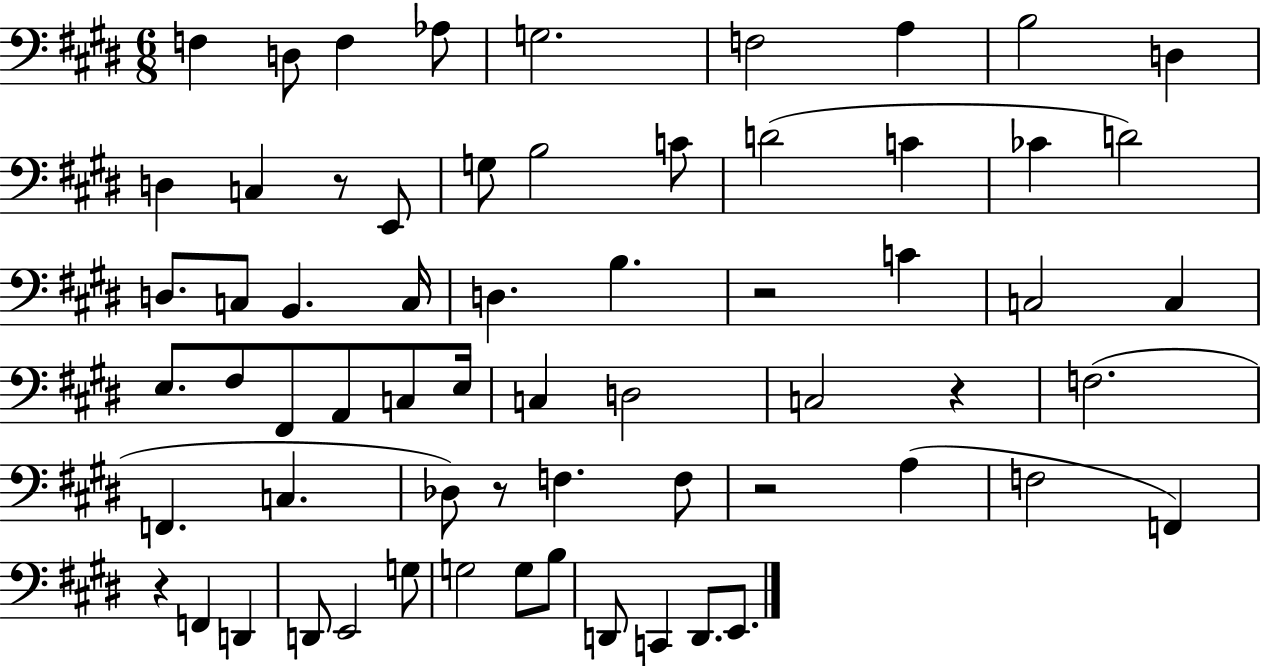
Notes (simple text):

F3/q D3/e F3/q Ab3/e G3/h. F3/h A3/q B3/h D3/q D3/q C3/q R/e E2/e G3/e B3/h C4/e D4/h C4/q Cb4/q D4/h D3/e. C3/e B2/q. C3/s D3/q. B3/q. R/h C4/q C3/h C3/q E3/e. F#3/e F#2/e A2/e C3/e E3/s C3/q D3/h C3/h R/q F3/h. F2/q. C3/q. Db3/e R/e F3/q. F3/e R/h A3/q F3/h F2/q R/q F2/q D2/q D2/e E2/h G3/e G3/h G3/e B3/e D2/e C2/q D2/e. E2/e.